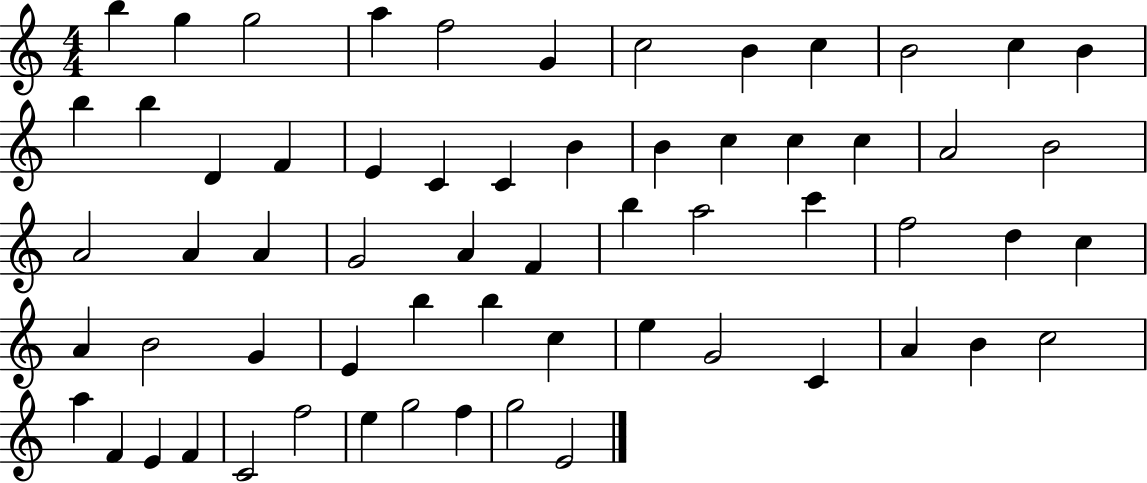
X:1
T:
M:4/4
L:1/8
K:C
b2 g2 g4 | a2 f4 G2 | c4 B2 c2 | B4 c2 B2 |
b2 b2 D2 F2 | E2 C2 C2 B2 | B2 c2 c2 c2 | A4 B4 |
A4 A2 A2 | G4 A2 F2 | b2 a4 c'2 | f4 d2 c2 |
A2 B4 G2 | E2 b2 b2 c2 | e2 G4 C2 | A2 B2 c4 |
a2 F2 E2 F2 | C4 f4 | e2 g4 f2 | g4 E4 |]